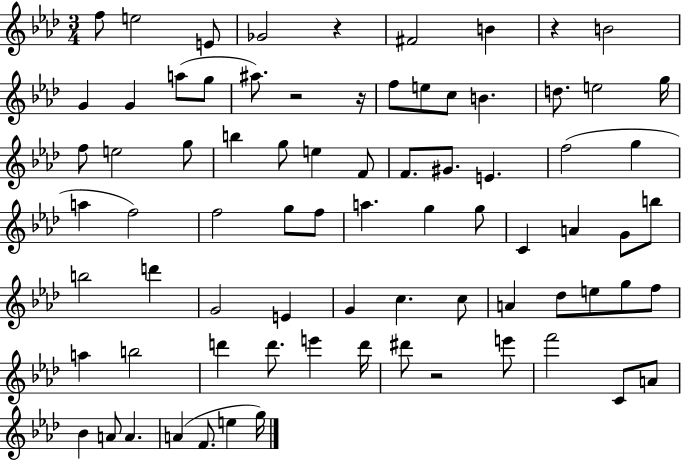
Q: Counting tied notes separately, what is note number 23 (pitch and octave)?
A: B5